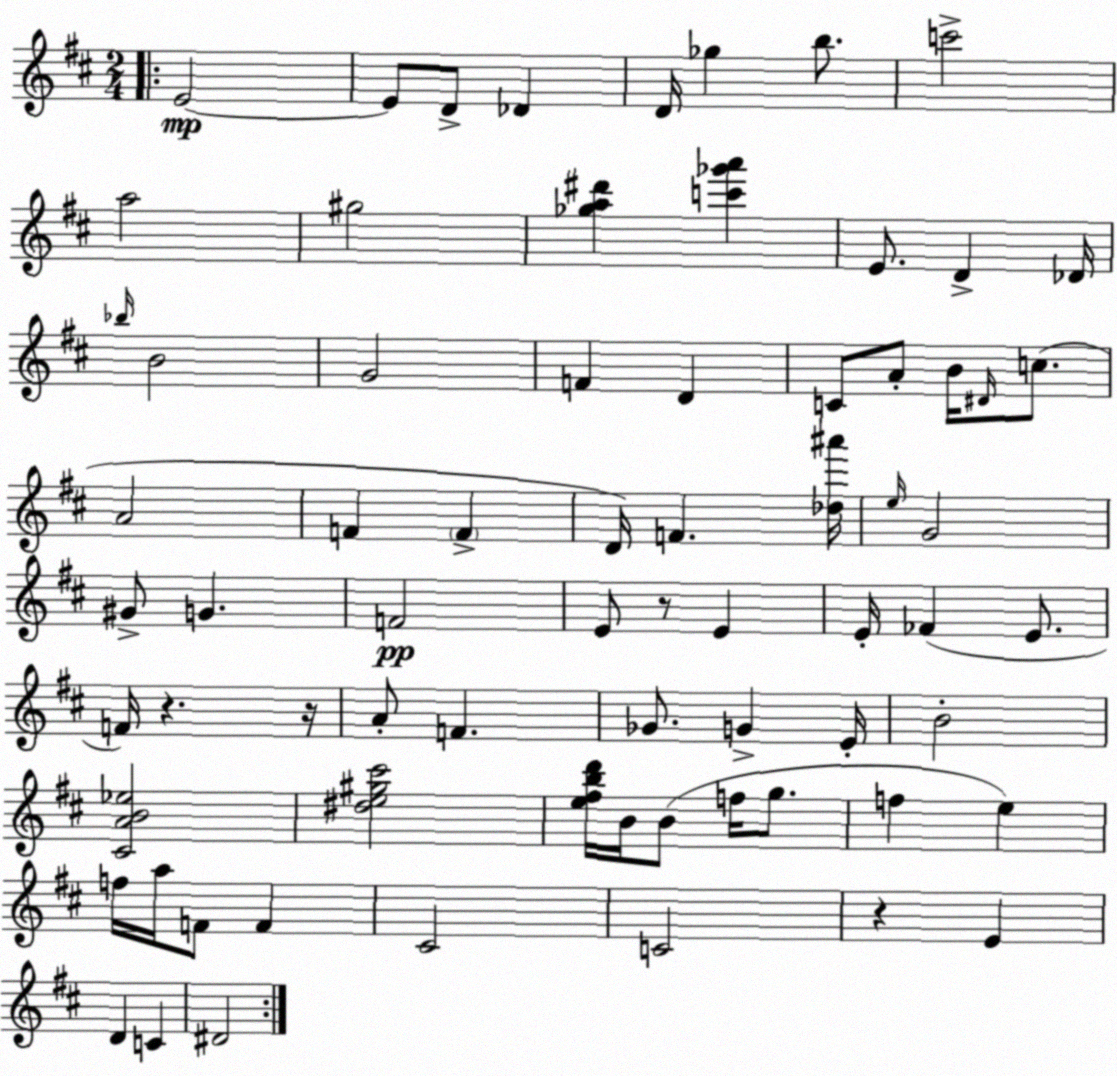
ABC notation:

X:1
T:
M:2/4
L:1/8
K:D
|: !mp!E4- | E !accent!D _D2 | D/2 _g2 b3/2 | !accent!=c'4 |
a4 | ^g4 | [_ga^d']2 [=c'_g'a']2 | E3/2 !accent!D2 _D/2 |
{_b/2} =B4 | G4 | =F2 D2 | =C .A B/2 {^D/2} (=c3/2 |
A4 | =F2 !accent!=F2 | D/2) =F3 [_d^a']/2 | {e/2} G4 |
!accent!^G =G3 | !pp!=F4 | E z E2 | .E/2 (_F2 E3/2 |
=F/2) z3 z/2 | .A =F3 | _G3/2 !accent!=G2 .E/2 | .B4 |
[CAB_e]4 | [^de^gc']4 | [efbd']/2 B/2 (B =f/2 g3/2 | =f2 e2) |
=f/2 a/2 =F =F2 | C4 | =C4 | z2 E2 |
D2 =C2 | ^D4 :|